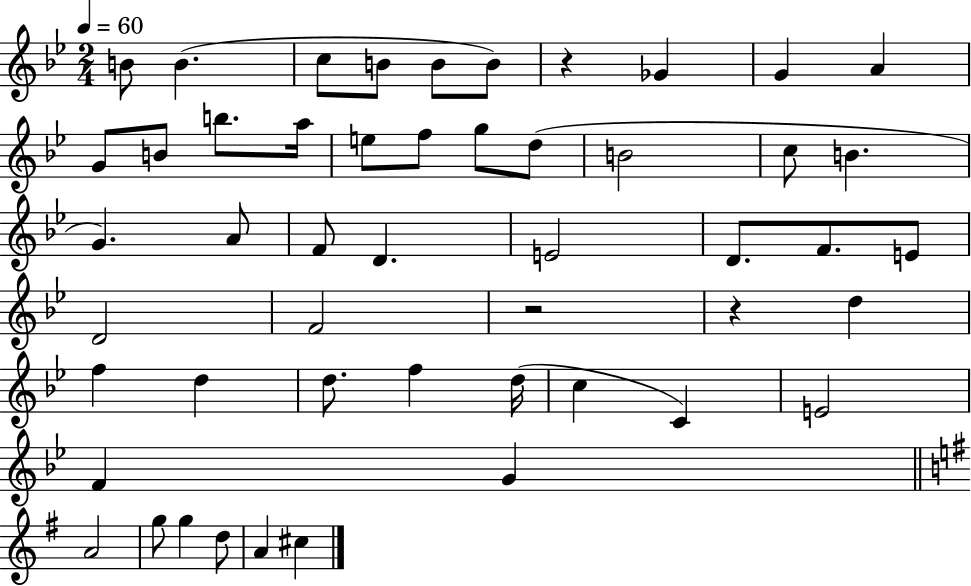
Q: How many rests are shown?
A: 3